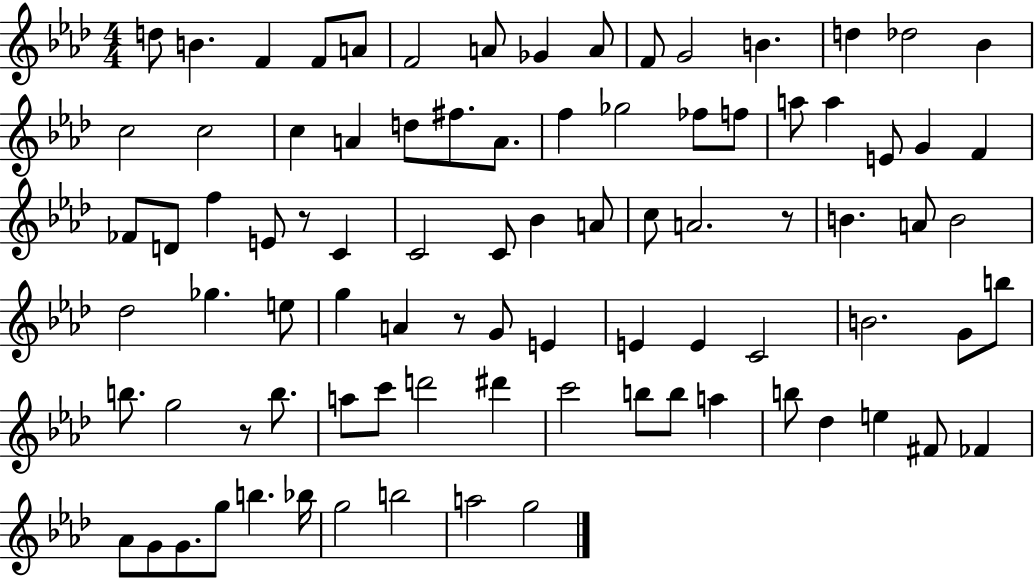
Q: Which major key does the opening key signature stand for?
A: Ab major